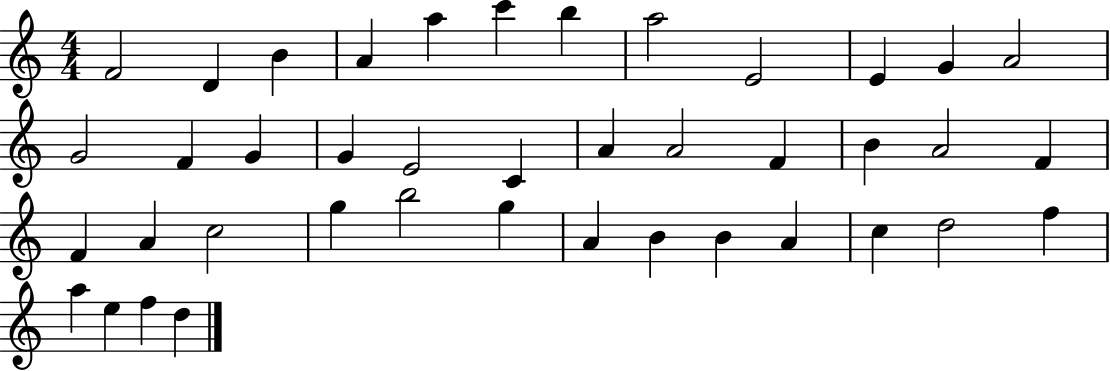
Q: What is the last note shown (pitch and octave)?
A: D5